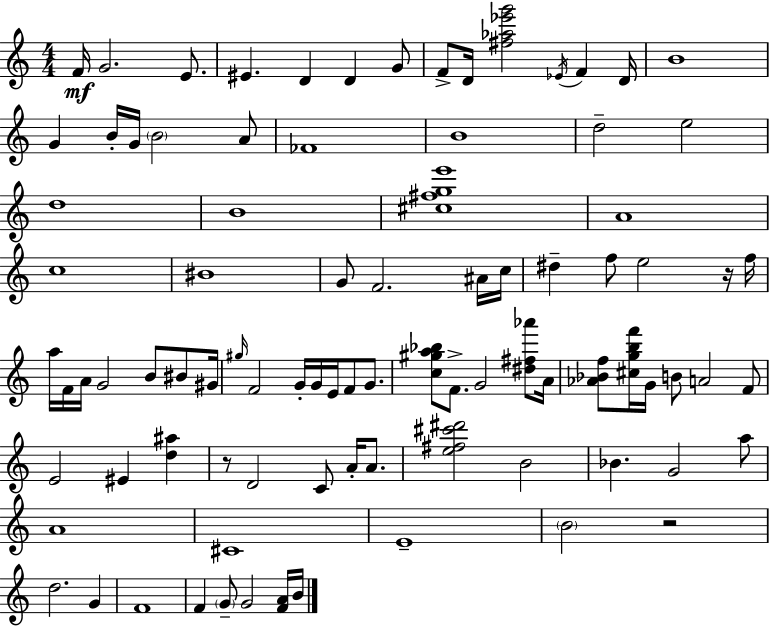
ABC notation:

X:1
T:
M:4/4
L:1/8
K:Am
!mf!F/2 G6 E3/2 | ^E3 D2 D2 G | !accent!F D/2 [^f_a_e'g']4 {/_E/2} =F2 D/2 | B8 |
G2 .B/2 G/2 B4 A | _F8 | B8 | !tenuto!d4 e4 |
d8 | B8 | [^c^fge']8 | A8 |
c8 | ^B8 | G F6 ^A/2 c/2 | !tenuto!^d2 f e4 z/2 f/2 |
a/2 F/2 A/2 G4 B ^B ^G/2 | {^g/2} F4 .=G/2 =G/2 E/2 F =G3/2 | [c^ga_b] !accent!F3/2 =G4 [^d^f_a'] =A/2 | [_A_Bf] [^cg=bf']/2 G/2 =B =A4 F |
E4 ^E2 [d^a]2 | z D4 C .A/2 A3/2 | [e^f^c'^d']4 B4 | _B3 G4 a |
A8 | ^C8 | !tenuto!E8 | B4 z4 |
d6 G2 | F8 | F2 !tenuto!G G4 [FA]/2 B/2 |]